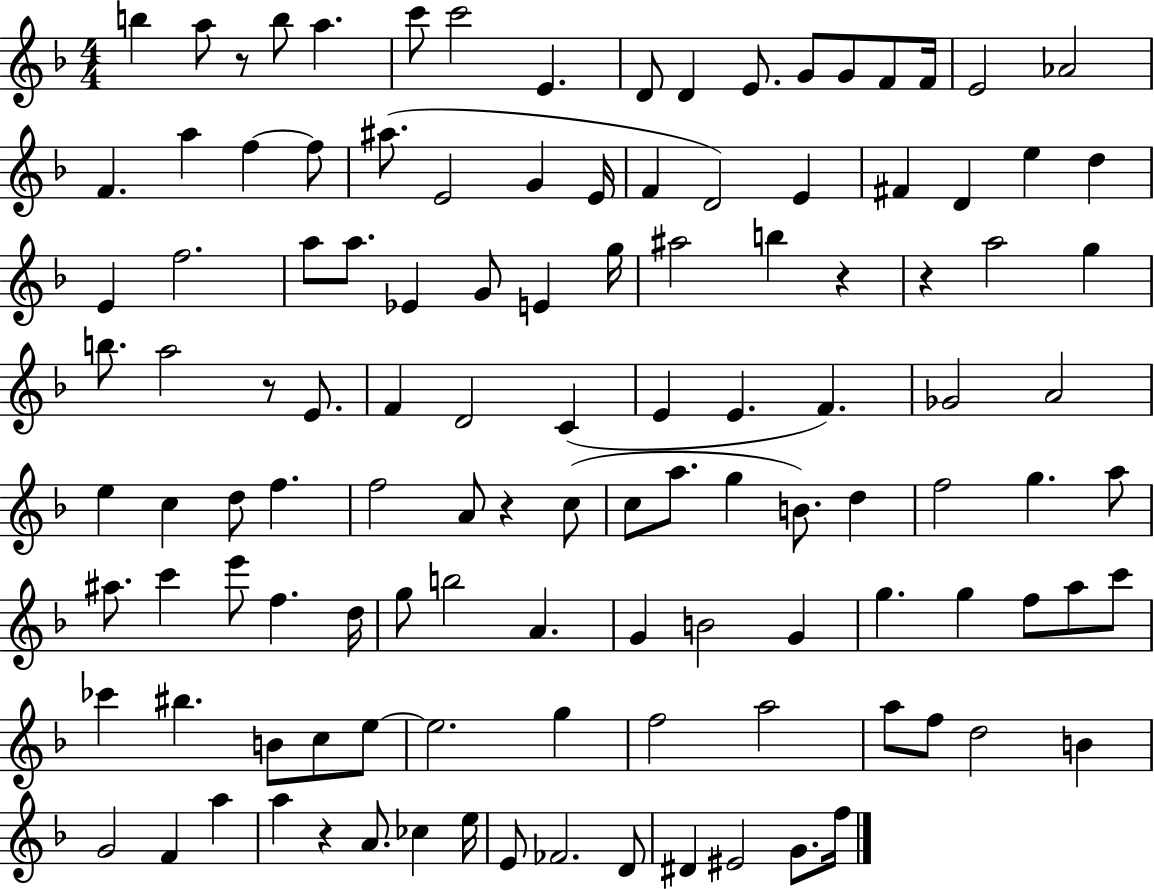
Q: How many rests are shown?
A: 6